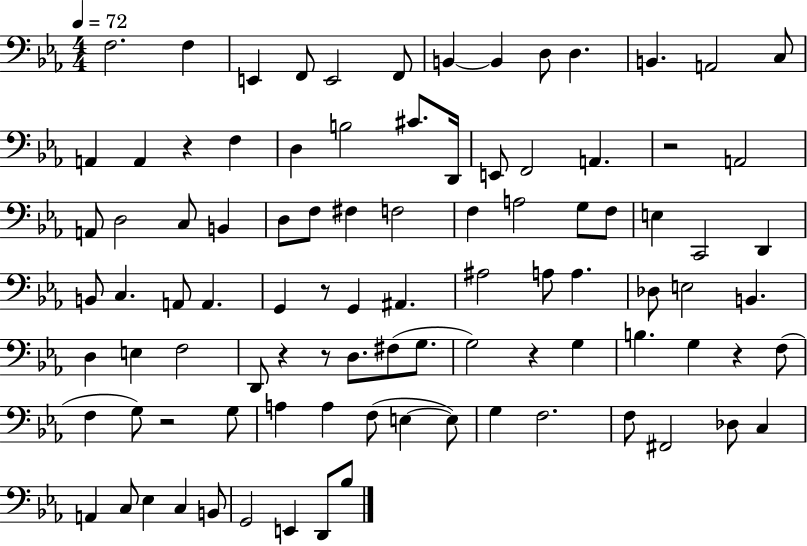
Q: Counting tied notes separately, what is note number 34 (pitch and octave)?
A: A3